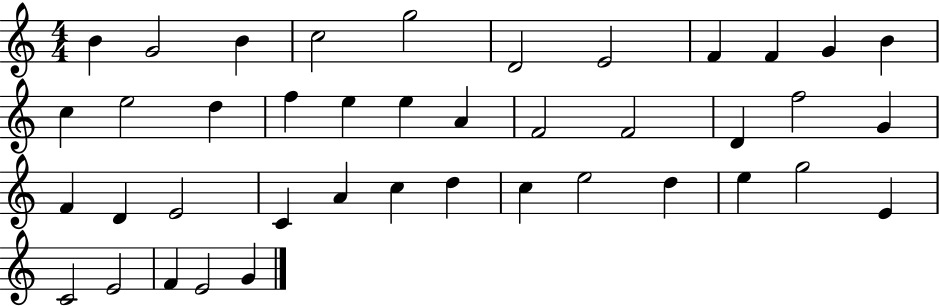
X:1
T:
M:4/4
L:1/8
K:C
B2 G4 B2 | c4 g4 | D4 E4 | F2 F2 G2 B2 |
c2 e4 d2 | f2 e2 e2 A2 | F4 F4 | D2 f4 G2 |
F2 D2 E4 | C2 A2 c2 d2 | c2 e4 d2 | e2 g4 E2 |
C4 E4 | F2 E4 G2 |]